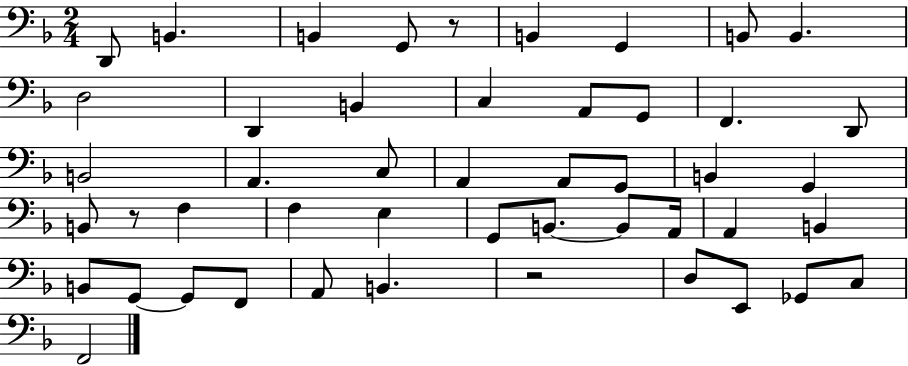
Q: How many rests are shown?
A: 3